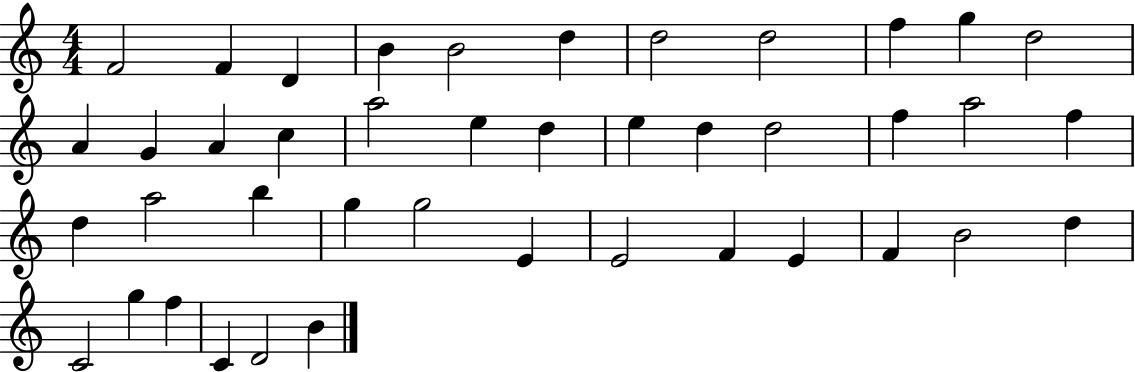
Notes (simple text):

F4/h F4/q D4/q B4/q B4/h D5/q D5/h D5/h F5/q G5/q D5/h A4/q G4/q A4/q C5/q A5/h E5/q D5/q E5/q D5/q D5/h F5/q A5/h F5/q D5/q A5/h B5/q G5/q G5/h E4/q E4/h F4/q E4/q F4/q B4/h D5/q C4/h G5/q F5/q C4/q D4/h B4/q